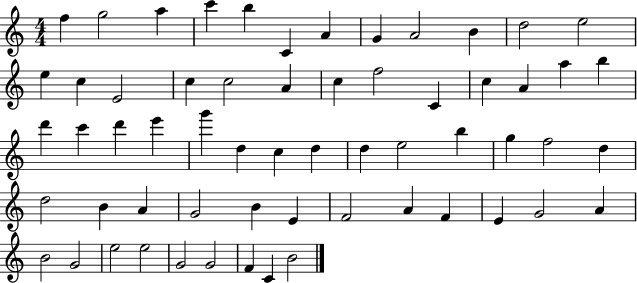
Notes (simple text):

F5/q G5/h A5/q C6/q B5/q C4/q A4/q G4/q A4/h B4/q D5/h E5/h E5/q C5/q E4/h C5/q C5/h A4/q C5/q F5/h C4/q C5/q A4/q A5/q B5/q D6/q C6/q D6/q E6/q G6/q D5/q C5/q D5/q D5/q E5/h B5/q G5/q F5/h D5/q D5/h B4/q A4/q G4/h B4/q E4/q F4/h A4/q F4/q E4/q G4/h A4/q B4/h G4/h E5/h E5/h G4/h G4/h F4/q C4/q B4/h